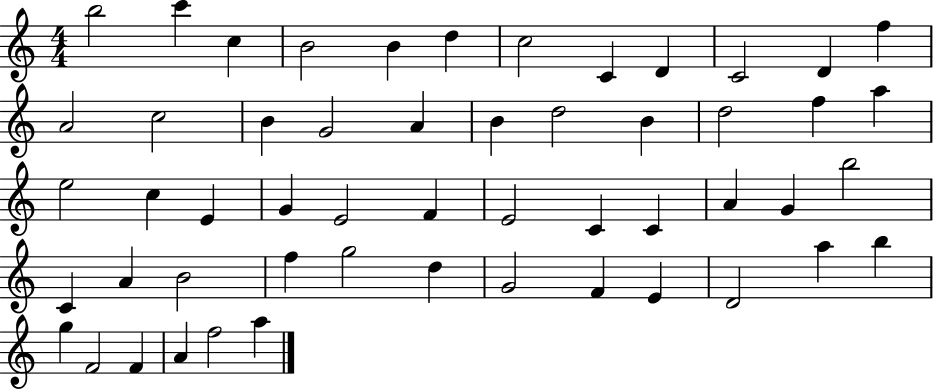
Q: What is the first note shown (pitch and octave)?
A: B5